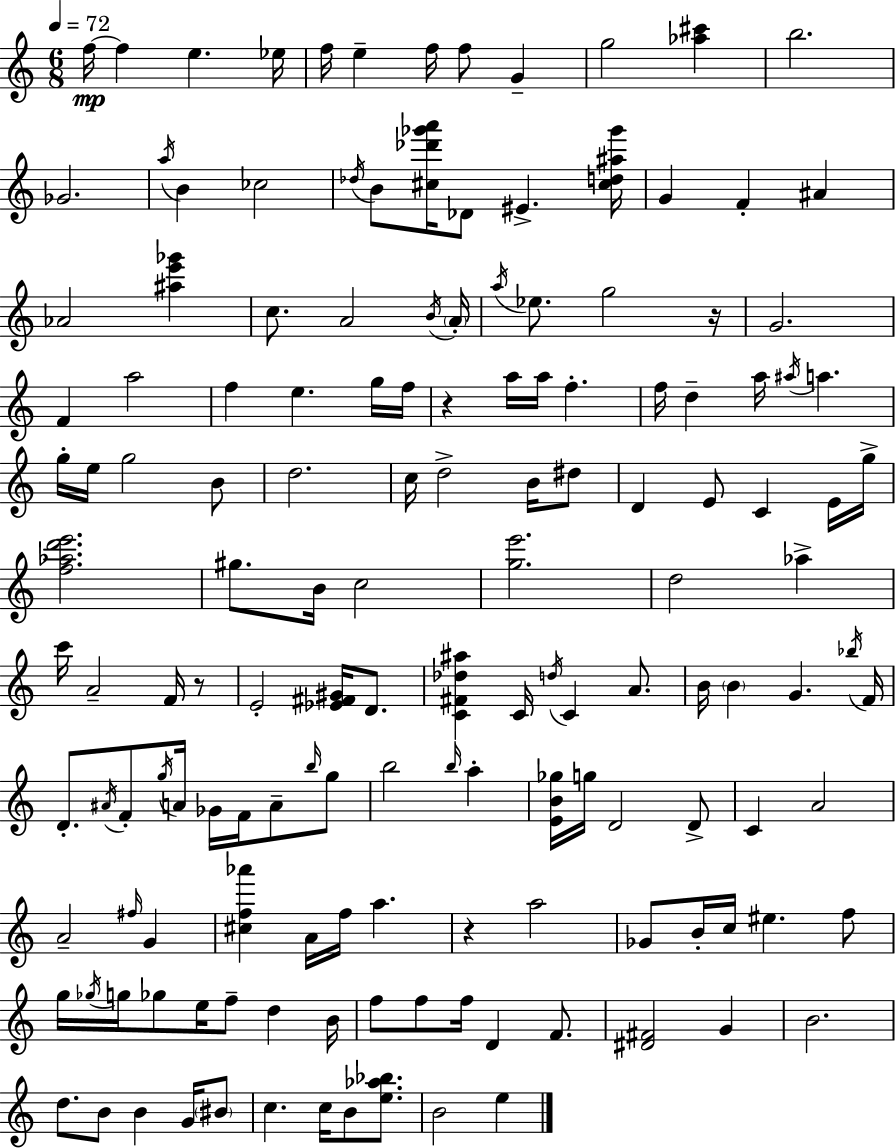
{
  \clef treble
  \numericTimeSignature
  \time 6/8
  \key a \minor
  \tempo 4 = 72
  f''16~\mp f''4 e''4. ees''16 | f''16 e''4-- f''16 f''8 g'4-- | g''2 <aes'' cis'''>4 | b''2. | \break ges'2. | \acciaccatura { a''16 } b'4 ces''2 | \acciaccatura { des''16 } b'8 <cis'' des''' ges''' a'''>16 des'8 eis'4.-> <cis'' d'' ais'' ges'''>16 | g'4 f'4-. ais'4 | \break aes'2 <ais'' e''' ges'''>4 | c''8. a'2 \acciaccatura { b'16 } \parenthesize a'16-. | \acciaccatura { a''16 } ees''8. g''2 r16 | g'2. | \break f'4 a''2 | f''4 e''4. g''16 f''16 | r4 a''16 a''16 f''4.-. | f''16 d''4-- a''16 \acciaccatura { ais''16 } a''4. | \break g''16-. e''16 g''2 b'8 | d''2. | c''16 d''2-> b'16 dis''8 | d'4 e'8 c'4 e'16 g''16-> | \break <f'' aes'' d''' e'''>2. | gis''8. b'16 c''2 | <g'' e'''>2. | d''2 aes''4-> | \break c'''16 a'2-- f'16 r8 | e'2-. <ees' fis' gis'>16 d'8. | <c' fis' des'' ais''>4 c'16 \acciaccatura { d''16 } c'4 a'8. | b'16 \parenthesize b'4 g'4. \acciaccatura { bes''16 } f'16 | \break d'8.-. \acciaccatura { ais'16 } f'8-. \acciaccatura { g''16 } a'16 ges'16 f'16 a'8-- \grace { b''16 } g''8 | b''2 \grace { b''16 } a''4-. | <e' b' ges''>16 g''16 d'2 d'8-> | c'4 a'2 | \break a'2-- \grace { fis''16 } g'4 | <cis'' f'' aes'''>4 a'16 f''16 a''4. | r4 a''2 | ges'8 b'16-. c''16 eis''4. f''8 | \break g''16 \acciaccatura { ges''16 } g''16 ges''8 e''16 f''8-- d''4 b'16 | f''8 f''8 f''16 d'4 f'8. | <dis' fis'>2 g'4 | b'2. | \break d''8. b'8 b'4 g'16 \parenthesize bis'8 | c''4. c''16 b'8 <e'' aes'' bes''>8. | b'2 e''4 | \bar "|."
}